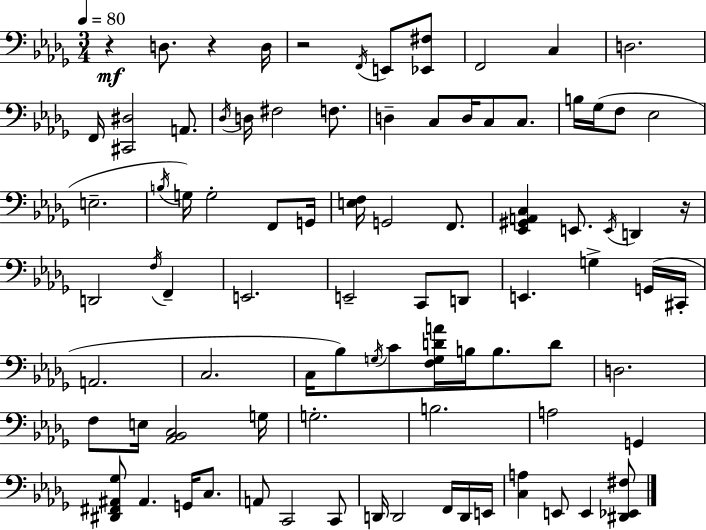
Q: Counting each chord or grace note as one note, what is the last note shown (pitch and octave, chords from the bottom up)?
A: [D#2,Eb2,F#3]